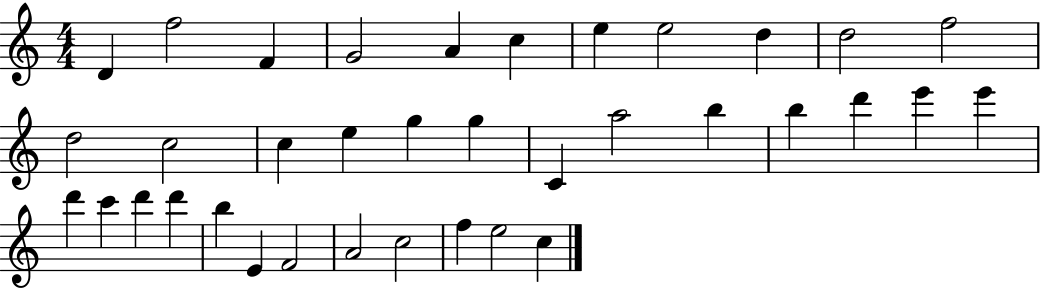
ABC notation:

X:1
T:
M:4/4
L:1/8
K:C
D2 f4 F2 | G4 A2 c2 | e2 e4 d2 | d4 f4 |
d4 c4 | c2 e2 g2 g2 | C2 a4 b2 | b2 d'2 e'2 e'2 |
d'2 c'2 d'2 d'2 | b2 E2 F4 | A4 c4 | f2 e4 c2 |]